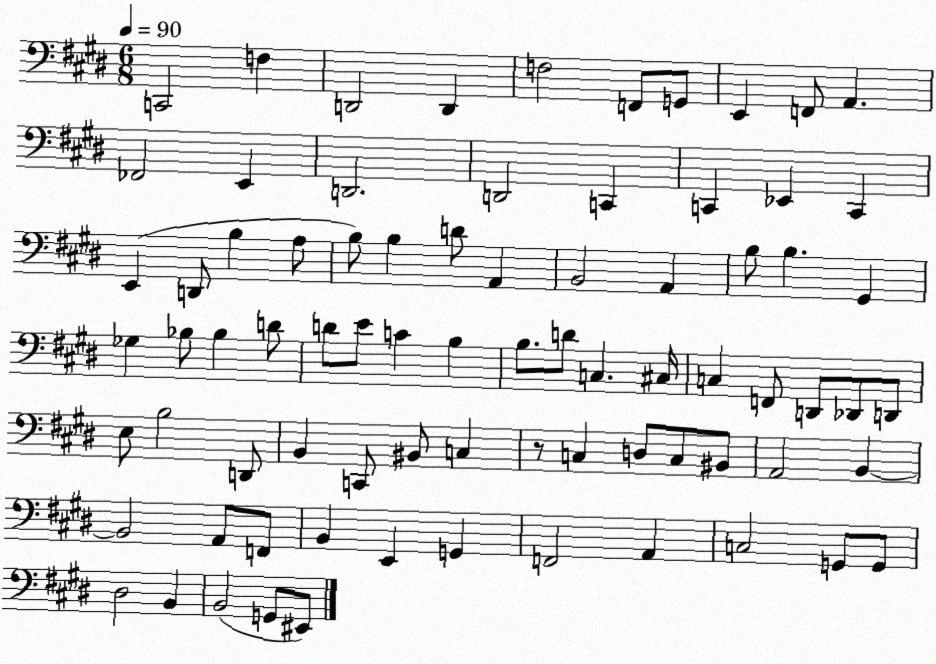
X:1
T:
M:6/8
L:1/8
Q:1/4=90
K:E clef=bass
=C,,4 =F,2 | =D,,4 =D,,2 | =F,4 =F,, =G,, | E,,2 =F,, A,,3 |
_F,,4 E,,2 | =D,,6 | =D,,4 =C,,2 | =C,,2 _E,,2 =C,,2 |
(E,,2 =D,, B,2 A, | B,) B,2 =D A,,2 | B,,4 A,,2 | B, B,3 G,,2 |
_G,2 _B, _B,2 =D | =D E =C2 B,2 | B,3/2 =D =C,3 ^C,/2 | =C,2 =F,, =D,, _D,, =D,, |
E, B,4 =D,, | B,,2 =C,, ^B,, =C,2 | z =C,2 =D, =C, ^B,, | A,,4 B,,2- |
B,,4 A,, =F,, | B,,2 E,,2 =G,,2 | =F,,4 A,,2 | =C,4 =G,, =G,, |
D,4 B,,2 | (B,,4 =G,, ^E,,) |]